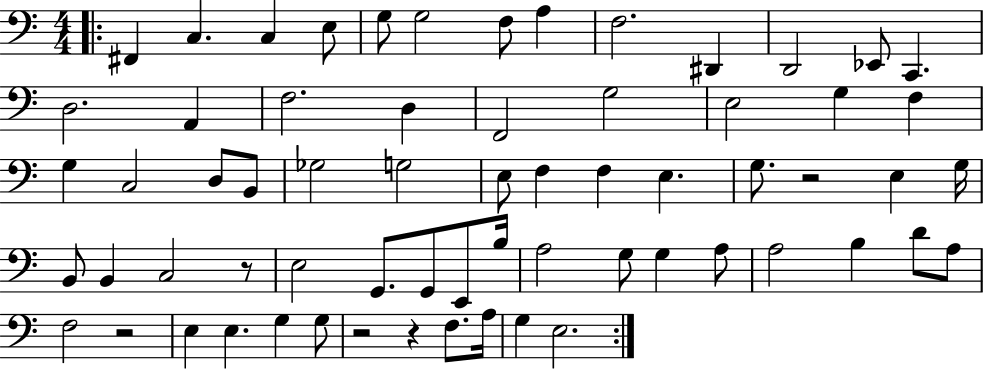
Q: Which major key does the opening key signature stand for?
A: C major